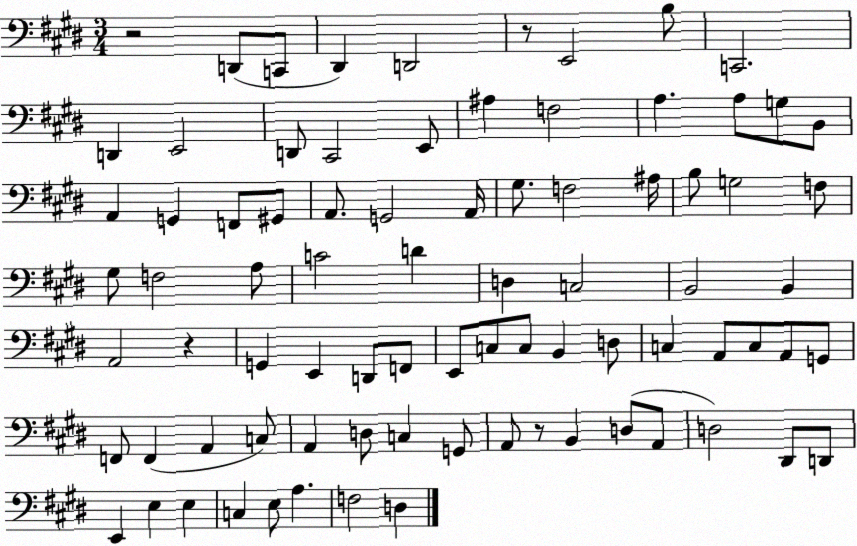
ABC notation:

X:1
T:
M:3/4
L:1/8
K:E clef=bass
z4 (=D,, =C,, | D,,2) =D,,4 | z E,,4 B, | =C,,6 |
=D,,2 E,,4 | =D,, C,,4 E,, | ^A,2 =F,4 | A,3 A, =G, B,, |
A,,2 =G,,2 =F,, ^G,, | A,,3/2 =G,,4 A,,/2 | G,3/2 =F,4 ^A,/2 | B, =G,4 =F, |
G, =F,4 A, | =C4 =D2 | =D,2 =C,4 | B,,4 B,,2 |
A,,4 z2 | =G,,2 E,,2 =D,, =F,, | E,, =C, =C, B,,2 =D, | =C,2 A,, =C, A,, =G,, |
=F,, (=F,,2 A,,2 =C,) | A,,2 =D, =C,2 =G,, | A,, z B,,2 (=D, A,, | =D,4) ^D,, =D,, |
E,,2 E,2 E,2 | =C,2 E, A,3 | =F,4 =D,2 |]